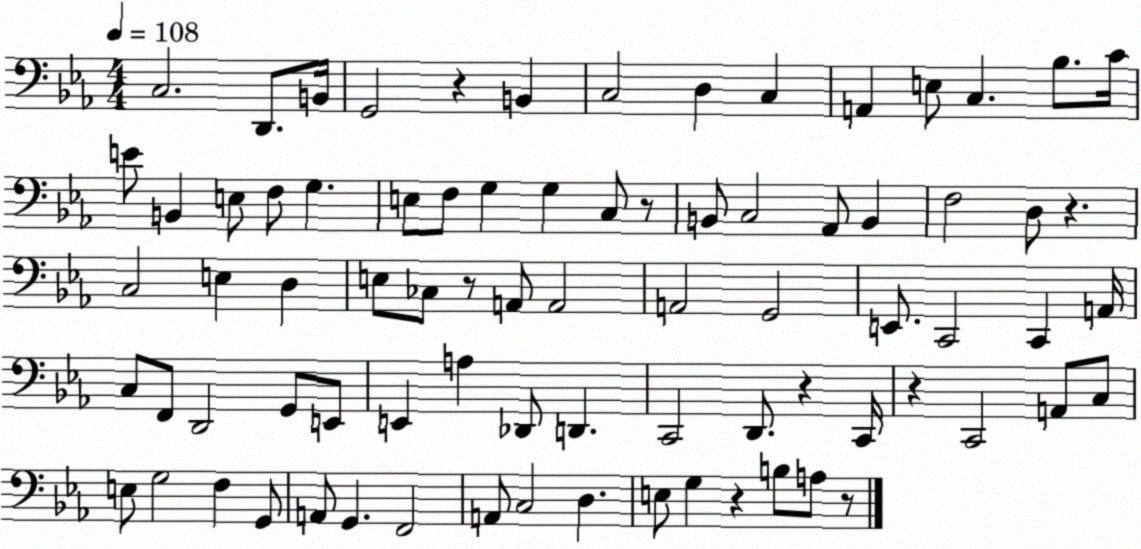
X:1
T:
M:4/4
L:1/8
Q:1/4=108
K:Eb clef=bass
C,6 D,,3/2 =B,,/2 | G,,4 z2 =B,,2 | C,4 D,2 C,2 | =A,,2 =E, C,3 B,3/2 C/2 |
=E =B,,2 =E, F, G,3 | =E, F, G,2 G,2 C, z | =B,, C,4 A,, =B,,2 | F,4 D, z3 |
C,4 =E,2 D,2 | =E, _C, z =A,, =A,,4 | =A,,4 G,,4 | =E,,3/2 C,,4 C,,2 =A,,/2 |
C, F,, D,,4 G,, =E,, | =E,,2 =A,2 _D,, =D,,3 | C,,4 D,,3/2 z2 C,,/2 | z2 C,,4 =A,, C, |
=E, G,4 F,2 G,, | =A,, G,,3 F,,4 | =A,, C,4 D,3 | =E, G,2 z2 =B, =A, z |]